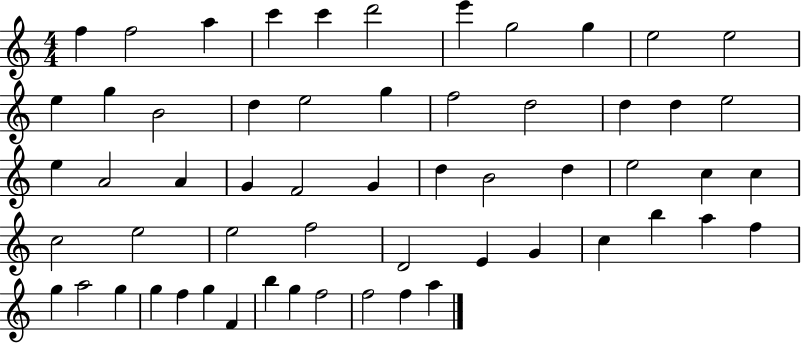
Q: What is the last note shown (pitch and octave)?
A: A5